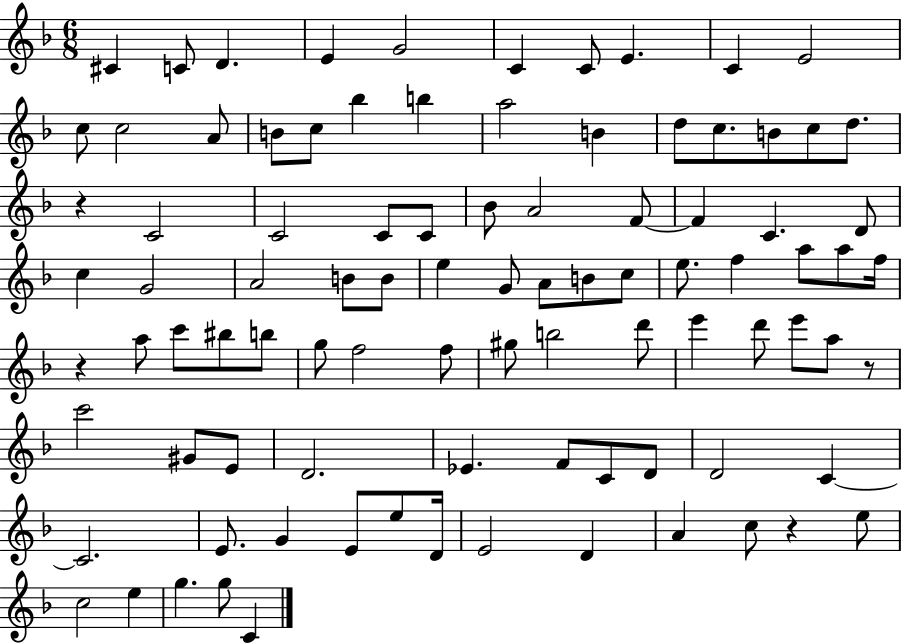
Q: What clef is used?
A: treble